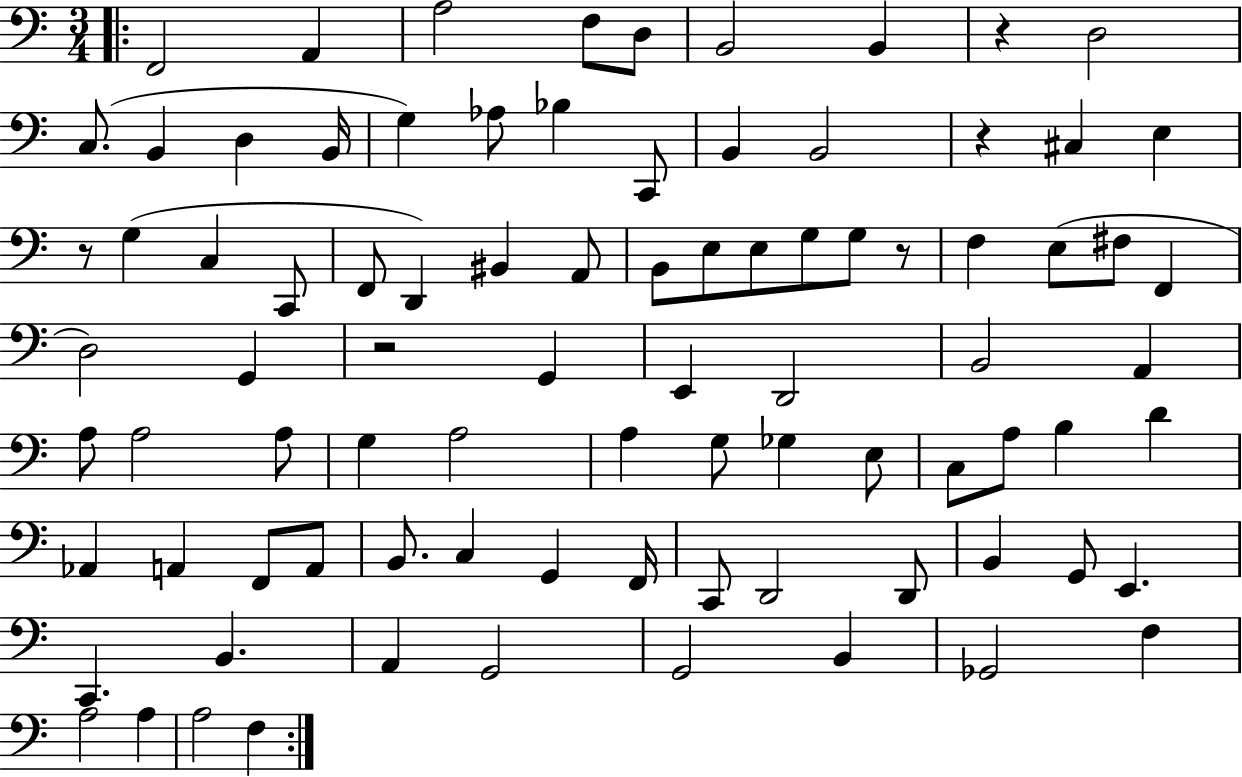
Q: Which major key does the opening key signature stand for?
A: C major